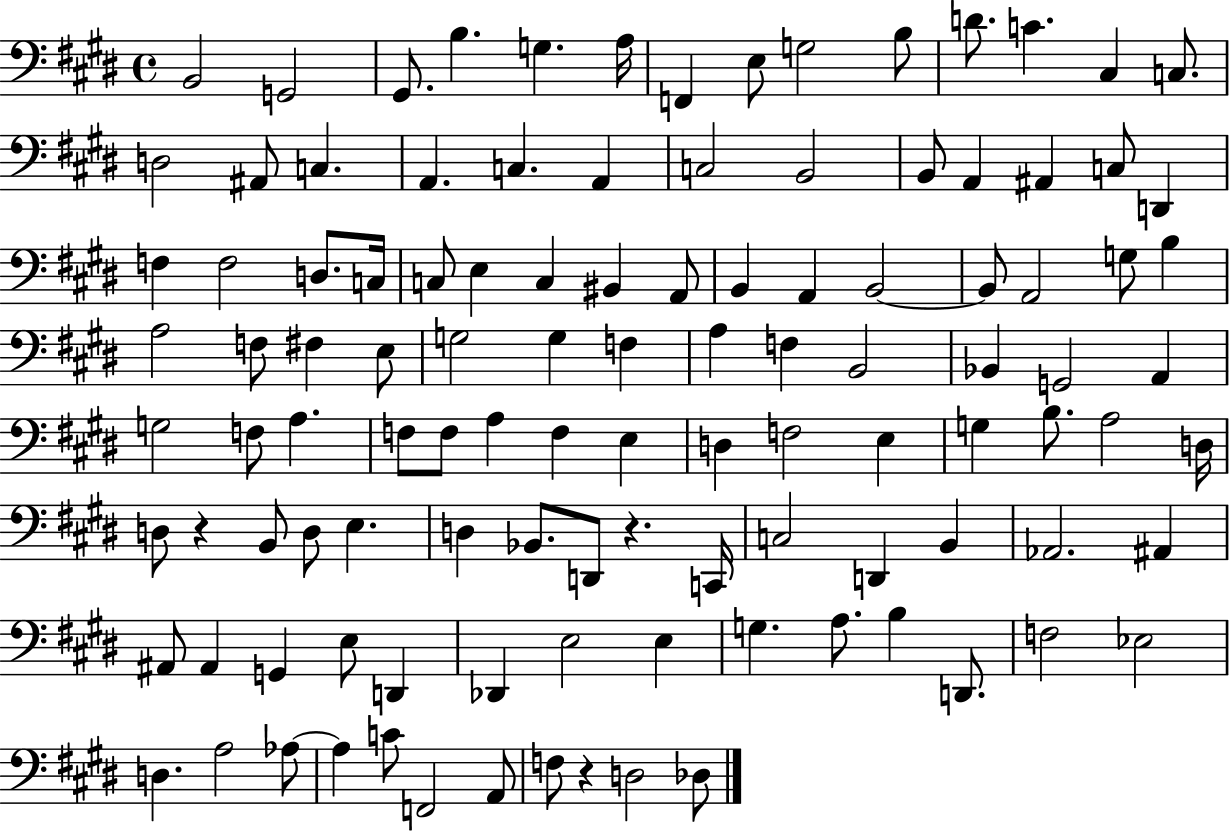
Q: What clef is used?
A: bass